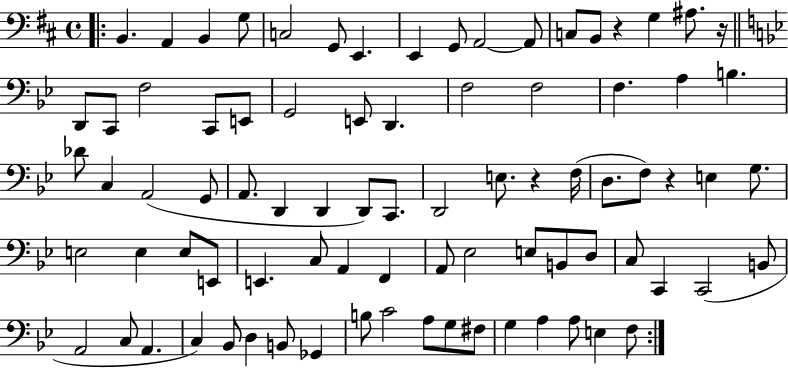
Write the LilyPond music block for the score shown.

{
  \clef bass
  \time 4/4
  \defaultTimeSignature
  \key d \major
  \repeat volta 2 { \bar ".|:" b,4. a,4 b,4 g8 | c2 g,8 e,4. | e,4 g,8 a,2~ a,8 | c8 b,8 r4 g4 ais8. r16 | \break \bar "||" \break \key g \minor d,8 c,8 f2 c,8 e,8 | g,2 e,8 d,4. | f2 f2 | f4. a4 b4. | \break des'8 c4 a,2( g,8 | a,8. d,4 d,4 d,8) c,8. | d,2 e8. r4 f16( | d8. f8) r4 e4 g8. | \break e2 e4 e8 e,8 | e,4. c8 a,4 f,4 | a,8 ees2 e8 b,8 d8 | c8 c,4 c,2( b,8 | \break a,2 c8 a,4. | c4) bes,8 d4 b,8 ges,4 | b8 c'2 a8 g8 fis8 | g4 a4 a8 e4 f8 | \break }
}